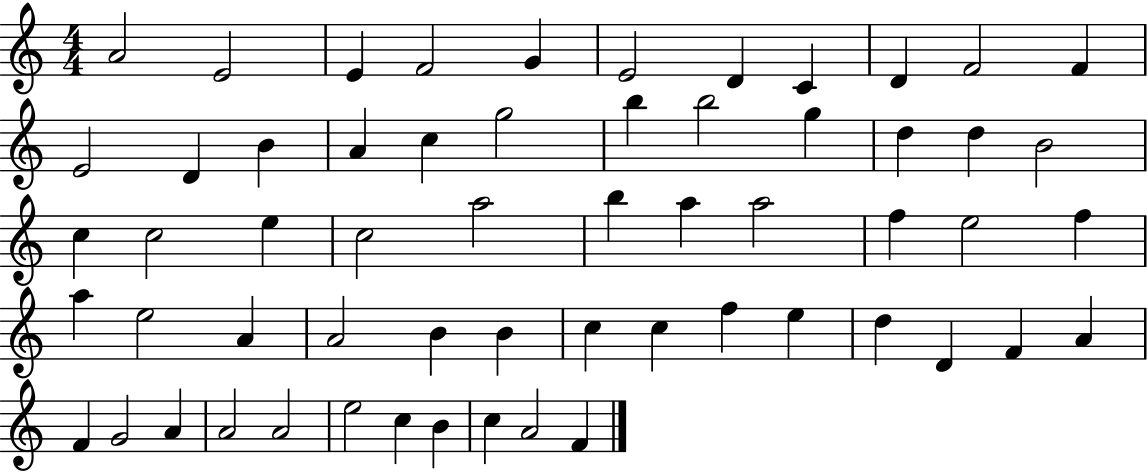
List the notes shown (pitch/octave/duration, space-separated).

A4/h E4/h E4/q F4/h G4/q E4/h D4/q C4/q D4/q F4/h F4/q E4/h D4/q B4/q A4/q C5/q G5/h B5/q B5/h G5/q D5/q D5/q B4/h C5/q C5/h E5/q C5/h A5/h B5/q A5/q A5/h F5/q E5/h F5/q A5/q E5/h A4/q A4/h B4/q B4/q C5/q C5/q F5/q E5/q D5/q D4/q F4/q A4/q F4/q G4/h A4/q A4/h A4/h E5/h C5/q B4/q C5/q A4/h F4/q